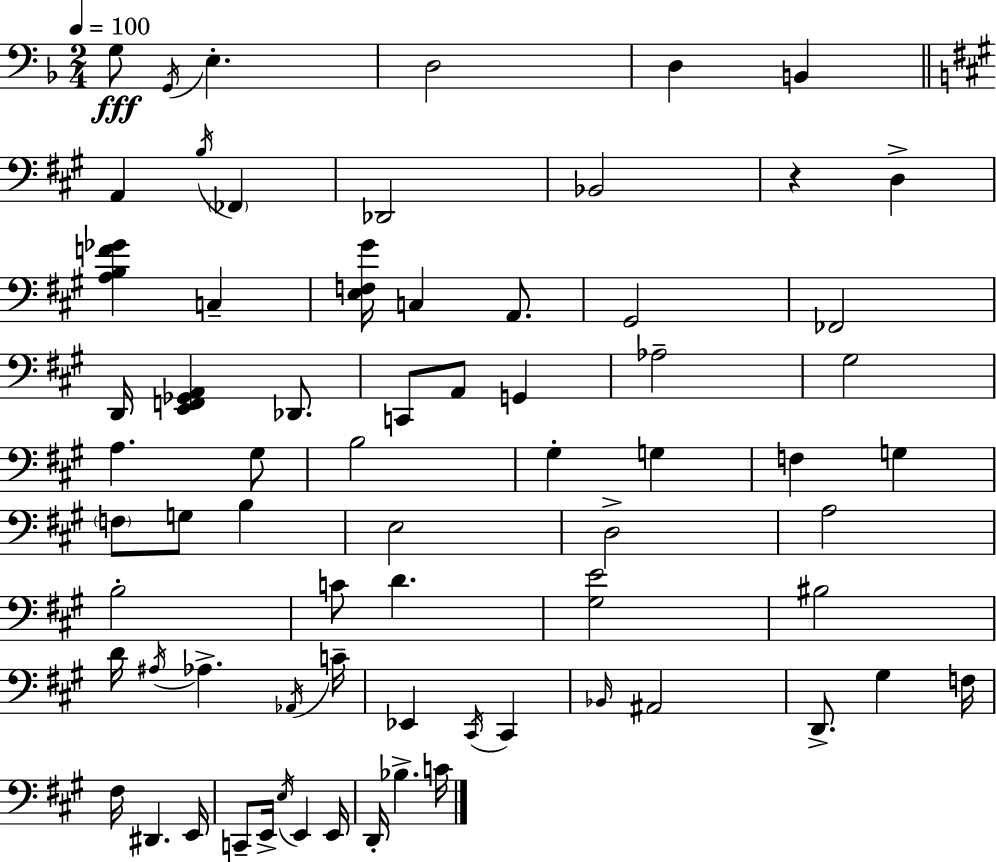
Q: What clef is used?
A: bass